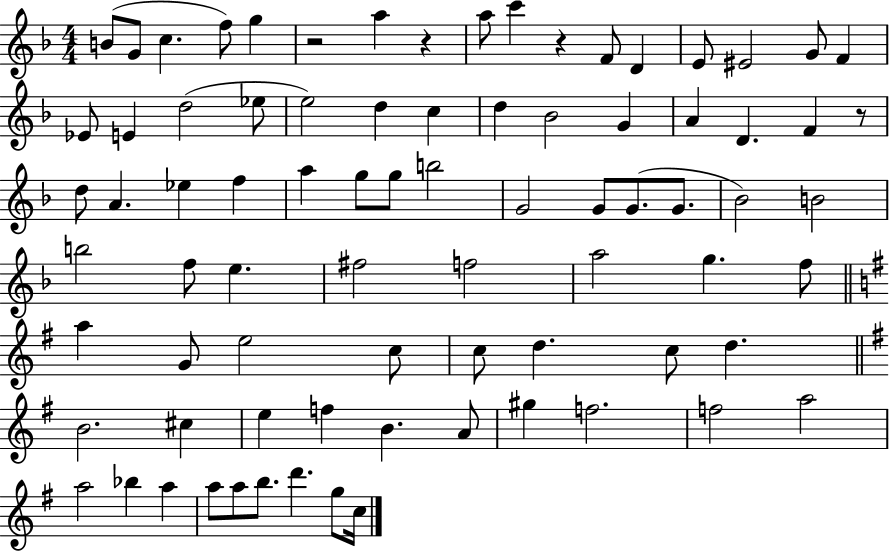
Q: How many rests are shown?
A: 4